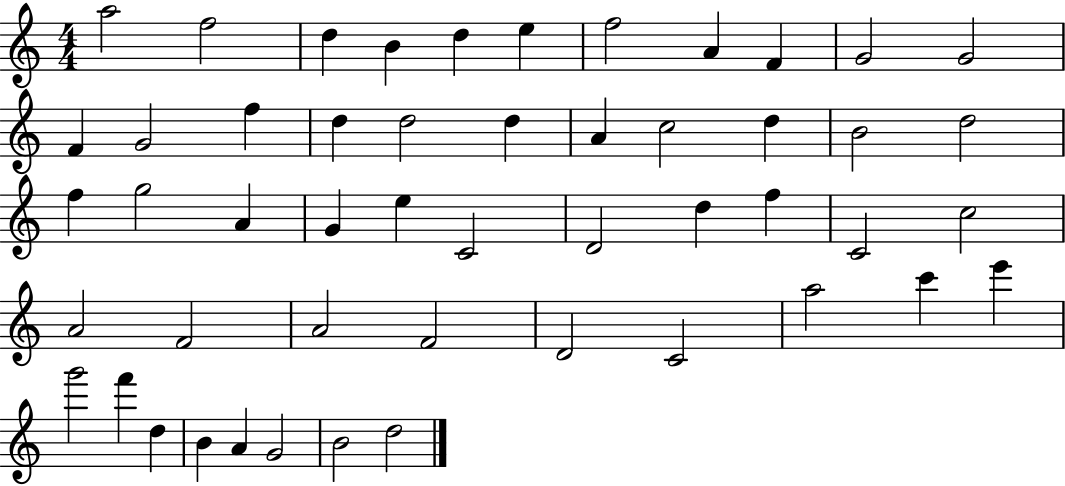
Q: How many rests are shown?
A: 0